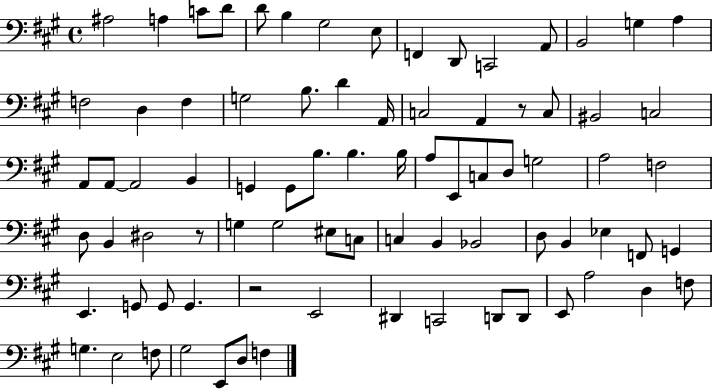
{
  \clef bass
  \time 4/4
  \defaultTimeSignature
  \key a \major
  ais2 a4 c'8 d'8 | d'8 b4 gis2 e8 | f,4 d,8 c,2 a,8 | b,2 g4 a4 | \break f2 d4 f4 | g2 b8. d'4 a,16 | c2 a,4 r8 c8 | bis,2 c2 | \break a,8 a,8~ a,2 b,4 | g,4 g,8 b8. b4. b16 | a8 e,8 c8 d8 g2 | a2 f2 | \break d8 b,4 dis2 r8 | g4 g2 eis8 c8 | c4 b,4 bes,2 | d8 b,4 ees4 f,8 g,4 | \break e,4. g,8 g,8 g,4. | r2 e,2 | dis,4 c,2 d,8 d,8 | e,8 a2 d4 f8 | \break g4. e2 f8 | gis2 e,8 d8 f4 | \bar "|."
}